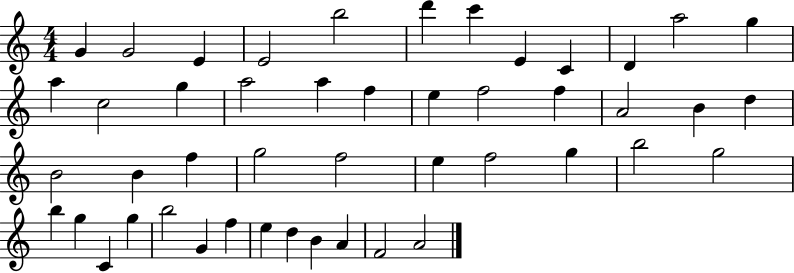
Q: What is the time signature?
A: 4/4